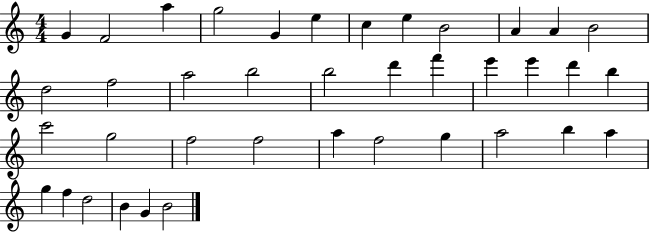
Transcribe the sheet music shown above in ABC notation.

X:1
T:
M:4/4
L:1/8
K:C
G2 F4 a2 | g4 G2 e2 | c2 e2 B4 | A2 A2 B4 |
d4 f4 | a4 b4 | b4 d'2 f'2 | e'2 e'2 d'2 b2 |
c'4 g4 | f4 f4 | a2 f4 g2 | a4 b2 a2 |
g2 f2 d4 | B2 G2 B4 |]